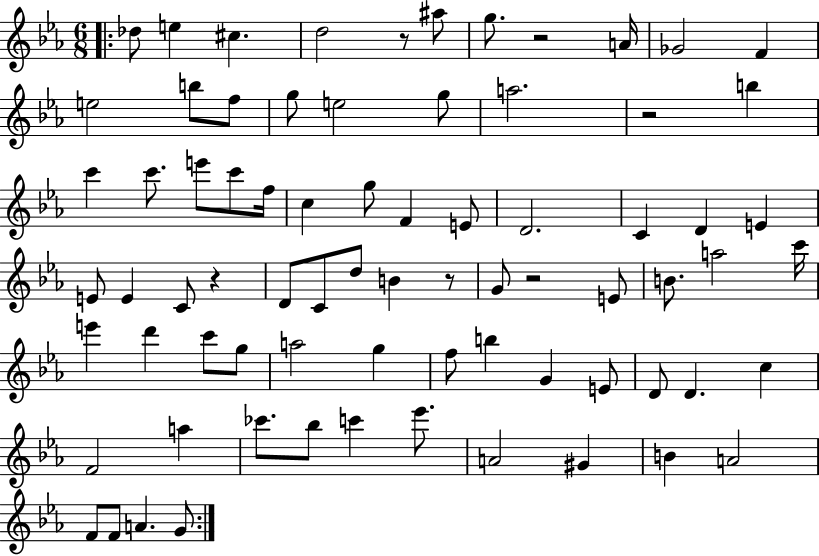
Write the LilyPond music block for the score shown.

{
  \clef treble
  \numericTimeSignature
  \time 6/8
  \key ees \major
  \repeat volta 2 { \bar ".|:" des''8 e''4 cis''4. | d''2 r8 ais''8 | g''8. r2 a'16 | ges'2 f'4 | \break e''2 b''8 f''8 | g''8 e''2 g''8 | a''2. | r2 b''4 | \break c'''4 c'''8. e'''8 c'''8 f''16 | c''4 g''8 f'4 e'8 | d'2. | c'4 d'4 e'4 | \break e'8 e'4 c'8 r4 | d'8 c'8 d''8 b'4 r8 | g'8 r2 e'8 | b'8. a''2 c'''16 | \break e'''4 d'''4 c'''8 g''8 | a''2 g''4 | f''8 b''4 g'4 e'8 | d'8 d'4. c''4 | \break f'2 a''4 | ces'''8. bes''8 c'''4 ees'''8. | a'2 gis'4 | b'4 a'2 | \break f'8 f'8 a'4. g'8 | }
}